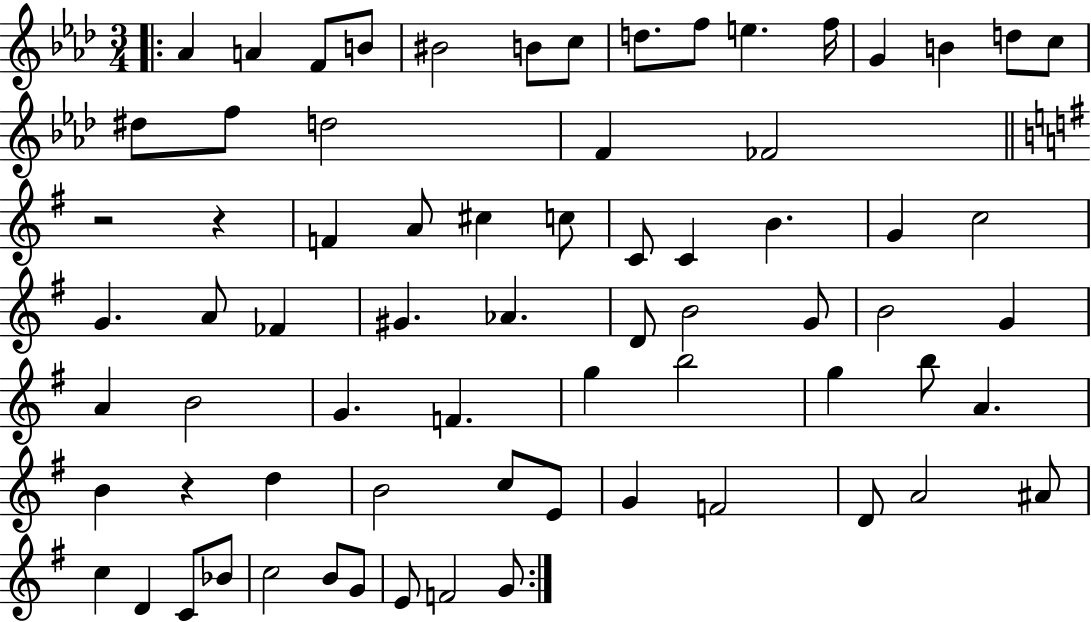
X:1
T:
M:3/4
L:1/8
K:Ab
|: A2 =A2 F =B | ^B4 =B c | =d3/2 f =e3 f/2 | G2 =B2 =d c |
^d f =d4 | F2 _F4 ||
K:G
z4 z2 | =F2 A ^c2 =c | C C2 B3 | G2 c4 |
G3 A _F2 | ^G3 _A3 | D B4 G | B4 G2 |
A2 B4 | G3 =F3 | g2 b4 | g2 b A3 |
B2 z2 d2 | B4 c E | G2 =F4 | D A4 ^A |
c2 D2 C _B | c4 B G | E =F4 G :|